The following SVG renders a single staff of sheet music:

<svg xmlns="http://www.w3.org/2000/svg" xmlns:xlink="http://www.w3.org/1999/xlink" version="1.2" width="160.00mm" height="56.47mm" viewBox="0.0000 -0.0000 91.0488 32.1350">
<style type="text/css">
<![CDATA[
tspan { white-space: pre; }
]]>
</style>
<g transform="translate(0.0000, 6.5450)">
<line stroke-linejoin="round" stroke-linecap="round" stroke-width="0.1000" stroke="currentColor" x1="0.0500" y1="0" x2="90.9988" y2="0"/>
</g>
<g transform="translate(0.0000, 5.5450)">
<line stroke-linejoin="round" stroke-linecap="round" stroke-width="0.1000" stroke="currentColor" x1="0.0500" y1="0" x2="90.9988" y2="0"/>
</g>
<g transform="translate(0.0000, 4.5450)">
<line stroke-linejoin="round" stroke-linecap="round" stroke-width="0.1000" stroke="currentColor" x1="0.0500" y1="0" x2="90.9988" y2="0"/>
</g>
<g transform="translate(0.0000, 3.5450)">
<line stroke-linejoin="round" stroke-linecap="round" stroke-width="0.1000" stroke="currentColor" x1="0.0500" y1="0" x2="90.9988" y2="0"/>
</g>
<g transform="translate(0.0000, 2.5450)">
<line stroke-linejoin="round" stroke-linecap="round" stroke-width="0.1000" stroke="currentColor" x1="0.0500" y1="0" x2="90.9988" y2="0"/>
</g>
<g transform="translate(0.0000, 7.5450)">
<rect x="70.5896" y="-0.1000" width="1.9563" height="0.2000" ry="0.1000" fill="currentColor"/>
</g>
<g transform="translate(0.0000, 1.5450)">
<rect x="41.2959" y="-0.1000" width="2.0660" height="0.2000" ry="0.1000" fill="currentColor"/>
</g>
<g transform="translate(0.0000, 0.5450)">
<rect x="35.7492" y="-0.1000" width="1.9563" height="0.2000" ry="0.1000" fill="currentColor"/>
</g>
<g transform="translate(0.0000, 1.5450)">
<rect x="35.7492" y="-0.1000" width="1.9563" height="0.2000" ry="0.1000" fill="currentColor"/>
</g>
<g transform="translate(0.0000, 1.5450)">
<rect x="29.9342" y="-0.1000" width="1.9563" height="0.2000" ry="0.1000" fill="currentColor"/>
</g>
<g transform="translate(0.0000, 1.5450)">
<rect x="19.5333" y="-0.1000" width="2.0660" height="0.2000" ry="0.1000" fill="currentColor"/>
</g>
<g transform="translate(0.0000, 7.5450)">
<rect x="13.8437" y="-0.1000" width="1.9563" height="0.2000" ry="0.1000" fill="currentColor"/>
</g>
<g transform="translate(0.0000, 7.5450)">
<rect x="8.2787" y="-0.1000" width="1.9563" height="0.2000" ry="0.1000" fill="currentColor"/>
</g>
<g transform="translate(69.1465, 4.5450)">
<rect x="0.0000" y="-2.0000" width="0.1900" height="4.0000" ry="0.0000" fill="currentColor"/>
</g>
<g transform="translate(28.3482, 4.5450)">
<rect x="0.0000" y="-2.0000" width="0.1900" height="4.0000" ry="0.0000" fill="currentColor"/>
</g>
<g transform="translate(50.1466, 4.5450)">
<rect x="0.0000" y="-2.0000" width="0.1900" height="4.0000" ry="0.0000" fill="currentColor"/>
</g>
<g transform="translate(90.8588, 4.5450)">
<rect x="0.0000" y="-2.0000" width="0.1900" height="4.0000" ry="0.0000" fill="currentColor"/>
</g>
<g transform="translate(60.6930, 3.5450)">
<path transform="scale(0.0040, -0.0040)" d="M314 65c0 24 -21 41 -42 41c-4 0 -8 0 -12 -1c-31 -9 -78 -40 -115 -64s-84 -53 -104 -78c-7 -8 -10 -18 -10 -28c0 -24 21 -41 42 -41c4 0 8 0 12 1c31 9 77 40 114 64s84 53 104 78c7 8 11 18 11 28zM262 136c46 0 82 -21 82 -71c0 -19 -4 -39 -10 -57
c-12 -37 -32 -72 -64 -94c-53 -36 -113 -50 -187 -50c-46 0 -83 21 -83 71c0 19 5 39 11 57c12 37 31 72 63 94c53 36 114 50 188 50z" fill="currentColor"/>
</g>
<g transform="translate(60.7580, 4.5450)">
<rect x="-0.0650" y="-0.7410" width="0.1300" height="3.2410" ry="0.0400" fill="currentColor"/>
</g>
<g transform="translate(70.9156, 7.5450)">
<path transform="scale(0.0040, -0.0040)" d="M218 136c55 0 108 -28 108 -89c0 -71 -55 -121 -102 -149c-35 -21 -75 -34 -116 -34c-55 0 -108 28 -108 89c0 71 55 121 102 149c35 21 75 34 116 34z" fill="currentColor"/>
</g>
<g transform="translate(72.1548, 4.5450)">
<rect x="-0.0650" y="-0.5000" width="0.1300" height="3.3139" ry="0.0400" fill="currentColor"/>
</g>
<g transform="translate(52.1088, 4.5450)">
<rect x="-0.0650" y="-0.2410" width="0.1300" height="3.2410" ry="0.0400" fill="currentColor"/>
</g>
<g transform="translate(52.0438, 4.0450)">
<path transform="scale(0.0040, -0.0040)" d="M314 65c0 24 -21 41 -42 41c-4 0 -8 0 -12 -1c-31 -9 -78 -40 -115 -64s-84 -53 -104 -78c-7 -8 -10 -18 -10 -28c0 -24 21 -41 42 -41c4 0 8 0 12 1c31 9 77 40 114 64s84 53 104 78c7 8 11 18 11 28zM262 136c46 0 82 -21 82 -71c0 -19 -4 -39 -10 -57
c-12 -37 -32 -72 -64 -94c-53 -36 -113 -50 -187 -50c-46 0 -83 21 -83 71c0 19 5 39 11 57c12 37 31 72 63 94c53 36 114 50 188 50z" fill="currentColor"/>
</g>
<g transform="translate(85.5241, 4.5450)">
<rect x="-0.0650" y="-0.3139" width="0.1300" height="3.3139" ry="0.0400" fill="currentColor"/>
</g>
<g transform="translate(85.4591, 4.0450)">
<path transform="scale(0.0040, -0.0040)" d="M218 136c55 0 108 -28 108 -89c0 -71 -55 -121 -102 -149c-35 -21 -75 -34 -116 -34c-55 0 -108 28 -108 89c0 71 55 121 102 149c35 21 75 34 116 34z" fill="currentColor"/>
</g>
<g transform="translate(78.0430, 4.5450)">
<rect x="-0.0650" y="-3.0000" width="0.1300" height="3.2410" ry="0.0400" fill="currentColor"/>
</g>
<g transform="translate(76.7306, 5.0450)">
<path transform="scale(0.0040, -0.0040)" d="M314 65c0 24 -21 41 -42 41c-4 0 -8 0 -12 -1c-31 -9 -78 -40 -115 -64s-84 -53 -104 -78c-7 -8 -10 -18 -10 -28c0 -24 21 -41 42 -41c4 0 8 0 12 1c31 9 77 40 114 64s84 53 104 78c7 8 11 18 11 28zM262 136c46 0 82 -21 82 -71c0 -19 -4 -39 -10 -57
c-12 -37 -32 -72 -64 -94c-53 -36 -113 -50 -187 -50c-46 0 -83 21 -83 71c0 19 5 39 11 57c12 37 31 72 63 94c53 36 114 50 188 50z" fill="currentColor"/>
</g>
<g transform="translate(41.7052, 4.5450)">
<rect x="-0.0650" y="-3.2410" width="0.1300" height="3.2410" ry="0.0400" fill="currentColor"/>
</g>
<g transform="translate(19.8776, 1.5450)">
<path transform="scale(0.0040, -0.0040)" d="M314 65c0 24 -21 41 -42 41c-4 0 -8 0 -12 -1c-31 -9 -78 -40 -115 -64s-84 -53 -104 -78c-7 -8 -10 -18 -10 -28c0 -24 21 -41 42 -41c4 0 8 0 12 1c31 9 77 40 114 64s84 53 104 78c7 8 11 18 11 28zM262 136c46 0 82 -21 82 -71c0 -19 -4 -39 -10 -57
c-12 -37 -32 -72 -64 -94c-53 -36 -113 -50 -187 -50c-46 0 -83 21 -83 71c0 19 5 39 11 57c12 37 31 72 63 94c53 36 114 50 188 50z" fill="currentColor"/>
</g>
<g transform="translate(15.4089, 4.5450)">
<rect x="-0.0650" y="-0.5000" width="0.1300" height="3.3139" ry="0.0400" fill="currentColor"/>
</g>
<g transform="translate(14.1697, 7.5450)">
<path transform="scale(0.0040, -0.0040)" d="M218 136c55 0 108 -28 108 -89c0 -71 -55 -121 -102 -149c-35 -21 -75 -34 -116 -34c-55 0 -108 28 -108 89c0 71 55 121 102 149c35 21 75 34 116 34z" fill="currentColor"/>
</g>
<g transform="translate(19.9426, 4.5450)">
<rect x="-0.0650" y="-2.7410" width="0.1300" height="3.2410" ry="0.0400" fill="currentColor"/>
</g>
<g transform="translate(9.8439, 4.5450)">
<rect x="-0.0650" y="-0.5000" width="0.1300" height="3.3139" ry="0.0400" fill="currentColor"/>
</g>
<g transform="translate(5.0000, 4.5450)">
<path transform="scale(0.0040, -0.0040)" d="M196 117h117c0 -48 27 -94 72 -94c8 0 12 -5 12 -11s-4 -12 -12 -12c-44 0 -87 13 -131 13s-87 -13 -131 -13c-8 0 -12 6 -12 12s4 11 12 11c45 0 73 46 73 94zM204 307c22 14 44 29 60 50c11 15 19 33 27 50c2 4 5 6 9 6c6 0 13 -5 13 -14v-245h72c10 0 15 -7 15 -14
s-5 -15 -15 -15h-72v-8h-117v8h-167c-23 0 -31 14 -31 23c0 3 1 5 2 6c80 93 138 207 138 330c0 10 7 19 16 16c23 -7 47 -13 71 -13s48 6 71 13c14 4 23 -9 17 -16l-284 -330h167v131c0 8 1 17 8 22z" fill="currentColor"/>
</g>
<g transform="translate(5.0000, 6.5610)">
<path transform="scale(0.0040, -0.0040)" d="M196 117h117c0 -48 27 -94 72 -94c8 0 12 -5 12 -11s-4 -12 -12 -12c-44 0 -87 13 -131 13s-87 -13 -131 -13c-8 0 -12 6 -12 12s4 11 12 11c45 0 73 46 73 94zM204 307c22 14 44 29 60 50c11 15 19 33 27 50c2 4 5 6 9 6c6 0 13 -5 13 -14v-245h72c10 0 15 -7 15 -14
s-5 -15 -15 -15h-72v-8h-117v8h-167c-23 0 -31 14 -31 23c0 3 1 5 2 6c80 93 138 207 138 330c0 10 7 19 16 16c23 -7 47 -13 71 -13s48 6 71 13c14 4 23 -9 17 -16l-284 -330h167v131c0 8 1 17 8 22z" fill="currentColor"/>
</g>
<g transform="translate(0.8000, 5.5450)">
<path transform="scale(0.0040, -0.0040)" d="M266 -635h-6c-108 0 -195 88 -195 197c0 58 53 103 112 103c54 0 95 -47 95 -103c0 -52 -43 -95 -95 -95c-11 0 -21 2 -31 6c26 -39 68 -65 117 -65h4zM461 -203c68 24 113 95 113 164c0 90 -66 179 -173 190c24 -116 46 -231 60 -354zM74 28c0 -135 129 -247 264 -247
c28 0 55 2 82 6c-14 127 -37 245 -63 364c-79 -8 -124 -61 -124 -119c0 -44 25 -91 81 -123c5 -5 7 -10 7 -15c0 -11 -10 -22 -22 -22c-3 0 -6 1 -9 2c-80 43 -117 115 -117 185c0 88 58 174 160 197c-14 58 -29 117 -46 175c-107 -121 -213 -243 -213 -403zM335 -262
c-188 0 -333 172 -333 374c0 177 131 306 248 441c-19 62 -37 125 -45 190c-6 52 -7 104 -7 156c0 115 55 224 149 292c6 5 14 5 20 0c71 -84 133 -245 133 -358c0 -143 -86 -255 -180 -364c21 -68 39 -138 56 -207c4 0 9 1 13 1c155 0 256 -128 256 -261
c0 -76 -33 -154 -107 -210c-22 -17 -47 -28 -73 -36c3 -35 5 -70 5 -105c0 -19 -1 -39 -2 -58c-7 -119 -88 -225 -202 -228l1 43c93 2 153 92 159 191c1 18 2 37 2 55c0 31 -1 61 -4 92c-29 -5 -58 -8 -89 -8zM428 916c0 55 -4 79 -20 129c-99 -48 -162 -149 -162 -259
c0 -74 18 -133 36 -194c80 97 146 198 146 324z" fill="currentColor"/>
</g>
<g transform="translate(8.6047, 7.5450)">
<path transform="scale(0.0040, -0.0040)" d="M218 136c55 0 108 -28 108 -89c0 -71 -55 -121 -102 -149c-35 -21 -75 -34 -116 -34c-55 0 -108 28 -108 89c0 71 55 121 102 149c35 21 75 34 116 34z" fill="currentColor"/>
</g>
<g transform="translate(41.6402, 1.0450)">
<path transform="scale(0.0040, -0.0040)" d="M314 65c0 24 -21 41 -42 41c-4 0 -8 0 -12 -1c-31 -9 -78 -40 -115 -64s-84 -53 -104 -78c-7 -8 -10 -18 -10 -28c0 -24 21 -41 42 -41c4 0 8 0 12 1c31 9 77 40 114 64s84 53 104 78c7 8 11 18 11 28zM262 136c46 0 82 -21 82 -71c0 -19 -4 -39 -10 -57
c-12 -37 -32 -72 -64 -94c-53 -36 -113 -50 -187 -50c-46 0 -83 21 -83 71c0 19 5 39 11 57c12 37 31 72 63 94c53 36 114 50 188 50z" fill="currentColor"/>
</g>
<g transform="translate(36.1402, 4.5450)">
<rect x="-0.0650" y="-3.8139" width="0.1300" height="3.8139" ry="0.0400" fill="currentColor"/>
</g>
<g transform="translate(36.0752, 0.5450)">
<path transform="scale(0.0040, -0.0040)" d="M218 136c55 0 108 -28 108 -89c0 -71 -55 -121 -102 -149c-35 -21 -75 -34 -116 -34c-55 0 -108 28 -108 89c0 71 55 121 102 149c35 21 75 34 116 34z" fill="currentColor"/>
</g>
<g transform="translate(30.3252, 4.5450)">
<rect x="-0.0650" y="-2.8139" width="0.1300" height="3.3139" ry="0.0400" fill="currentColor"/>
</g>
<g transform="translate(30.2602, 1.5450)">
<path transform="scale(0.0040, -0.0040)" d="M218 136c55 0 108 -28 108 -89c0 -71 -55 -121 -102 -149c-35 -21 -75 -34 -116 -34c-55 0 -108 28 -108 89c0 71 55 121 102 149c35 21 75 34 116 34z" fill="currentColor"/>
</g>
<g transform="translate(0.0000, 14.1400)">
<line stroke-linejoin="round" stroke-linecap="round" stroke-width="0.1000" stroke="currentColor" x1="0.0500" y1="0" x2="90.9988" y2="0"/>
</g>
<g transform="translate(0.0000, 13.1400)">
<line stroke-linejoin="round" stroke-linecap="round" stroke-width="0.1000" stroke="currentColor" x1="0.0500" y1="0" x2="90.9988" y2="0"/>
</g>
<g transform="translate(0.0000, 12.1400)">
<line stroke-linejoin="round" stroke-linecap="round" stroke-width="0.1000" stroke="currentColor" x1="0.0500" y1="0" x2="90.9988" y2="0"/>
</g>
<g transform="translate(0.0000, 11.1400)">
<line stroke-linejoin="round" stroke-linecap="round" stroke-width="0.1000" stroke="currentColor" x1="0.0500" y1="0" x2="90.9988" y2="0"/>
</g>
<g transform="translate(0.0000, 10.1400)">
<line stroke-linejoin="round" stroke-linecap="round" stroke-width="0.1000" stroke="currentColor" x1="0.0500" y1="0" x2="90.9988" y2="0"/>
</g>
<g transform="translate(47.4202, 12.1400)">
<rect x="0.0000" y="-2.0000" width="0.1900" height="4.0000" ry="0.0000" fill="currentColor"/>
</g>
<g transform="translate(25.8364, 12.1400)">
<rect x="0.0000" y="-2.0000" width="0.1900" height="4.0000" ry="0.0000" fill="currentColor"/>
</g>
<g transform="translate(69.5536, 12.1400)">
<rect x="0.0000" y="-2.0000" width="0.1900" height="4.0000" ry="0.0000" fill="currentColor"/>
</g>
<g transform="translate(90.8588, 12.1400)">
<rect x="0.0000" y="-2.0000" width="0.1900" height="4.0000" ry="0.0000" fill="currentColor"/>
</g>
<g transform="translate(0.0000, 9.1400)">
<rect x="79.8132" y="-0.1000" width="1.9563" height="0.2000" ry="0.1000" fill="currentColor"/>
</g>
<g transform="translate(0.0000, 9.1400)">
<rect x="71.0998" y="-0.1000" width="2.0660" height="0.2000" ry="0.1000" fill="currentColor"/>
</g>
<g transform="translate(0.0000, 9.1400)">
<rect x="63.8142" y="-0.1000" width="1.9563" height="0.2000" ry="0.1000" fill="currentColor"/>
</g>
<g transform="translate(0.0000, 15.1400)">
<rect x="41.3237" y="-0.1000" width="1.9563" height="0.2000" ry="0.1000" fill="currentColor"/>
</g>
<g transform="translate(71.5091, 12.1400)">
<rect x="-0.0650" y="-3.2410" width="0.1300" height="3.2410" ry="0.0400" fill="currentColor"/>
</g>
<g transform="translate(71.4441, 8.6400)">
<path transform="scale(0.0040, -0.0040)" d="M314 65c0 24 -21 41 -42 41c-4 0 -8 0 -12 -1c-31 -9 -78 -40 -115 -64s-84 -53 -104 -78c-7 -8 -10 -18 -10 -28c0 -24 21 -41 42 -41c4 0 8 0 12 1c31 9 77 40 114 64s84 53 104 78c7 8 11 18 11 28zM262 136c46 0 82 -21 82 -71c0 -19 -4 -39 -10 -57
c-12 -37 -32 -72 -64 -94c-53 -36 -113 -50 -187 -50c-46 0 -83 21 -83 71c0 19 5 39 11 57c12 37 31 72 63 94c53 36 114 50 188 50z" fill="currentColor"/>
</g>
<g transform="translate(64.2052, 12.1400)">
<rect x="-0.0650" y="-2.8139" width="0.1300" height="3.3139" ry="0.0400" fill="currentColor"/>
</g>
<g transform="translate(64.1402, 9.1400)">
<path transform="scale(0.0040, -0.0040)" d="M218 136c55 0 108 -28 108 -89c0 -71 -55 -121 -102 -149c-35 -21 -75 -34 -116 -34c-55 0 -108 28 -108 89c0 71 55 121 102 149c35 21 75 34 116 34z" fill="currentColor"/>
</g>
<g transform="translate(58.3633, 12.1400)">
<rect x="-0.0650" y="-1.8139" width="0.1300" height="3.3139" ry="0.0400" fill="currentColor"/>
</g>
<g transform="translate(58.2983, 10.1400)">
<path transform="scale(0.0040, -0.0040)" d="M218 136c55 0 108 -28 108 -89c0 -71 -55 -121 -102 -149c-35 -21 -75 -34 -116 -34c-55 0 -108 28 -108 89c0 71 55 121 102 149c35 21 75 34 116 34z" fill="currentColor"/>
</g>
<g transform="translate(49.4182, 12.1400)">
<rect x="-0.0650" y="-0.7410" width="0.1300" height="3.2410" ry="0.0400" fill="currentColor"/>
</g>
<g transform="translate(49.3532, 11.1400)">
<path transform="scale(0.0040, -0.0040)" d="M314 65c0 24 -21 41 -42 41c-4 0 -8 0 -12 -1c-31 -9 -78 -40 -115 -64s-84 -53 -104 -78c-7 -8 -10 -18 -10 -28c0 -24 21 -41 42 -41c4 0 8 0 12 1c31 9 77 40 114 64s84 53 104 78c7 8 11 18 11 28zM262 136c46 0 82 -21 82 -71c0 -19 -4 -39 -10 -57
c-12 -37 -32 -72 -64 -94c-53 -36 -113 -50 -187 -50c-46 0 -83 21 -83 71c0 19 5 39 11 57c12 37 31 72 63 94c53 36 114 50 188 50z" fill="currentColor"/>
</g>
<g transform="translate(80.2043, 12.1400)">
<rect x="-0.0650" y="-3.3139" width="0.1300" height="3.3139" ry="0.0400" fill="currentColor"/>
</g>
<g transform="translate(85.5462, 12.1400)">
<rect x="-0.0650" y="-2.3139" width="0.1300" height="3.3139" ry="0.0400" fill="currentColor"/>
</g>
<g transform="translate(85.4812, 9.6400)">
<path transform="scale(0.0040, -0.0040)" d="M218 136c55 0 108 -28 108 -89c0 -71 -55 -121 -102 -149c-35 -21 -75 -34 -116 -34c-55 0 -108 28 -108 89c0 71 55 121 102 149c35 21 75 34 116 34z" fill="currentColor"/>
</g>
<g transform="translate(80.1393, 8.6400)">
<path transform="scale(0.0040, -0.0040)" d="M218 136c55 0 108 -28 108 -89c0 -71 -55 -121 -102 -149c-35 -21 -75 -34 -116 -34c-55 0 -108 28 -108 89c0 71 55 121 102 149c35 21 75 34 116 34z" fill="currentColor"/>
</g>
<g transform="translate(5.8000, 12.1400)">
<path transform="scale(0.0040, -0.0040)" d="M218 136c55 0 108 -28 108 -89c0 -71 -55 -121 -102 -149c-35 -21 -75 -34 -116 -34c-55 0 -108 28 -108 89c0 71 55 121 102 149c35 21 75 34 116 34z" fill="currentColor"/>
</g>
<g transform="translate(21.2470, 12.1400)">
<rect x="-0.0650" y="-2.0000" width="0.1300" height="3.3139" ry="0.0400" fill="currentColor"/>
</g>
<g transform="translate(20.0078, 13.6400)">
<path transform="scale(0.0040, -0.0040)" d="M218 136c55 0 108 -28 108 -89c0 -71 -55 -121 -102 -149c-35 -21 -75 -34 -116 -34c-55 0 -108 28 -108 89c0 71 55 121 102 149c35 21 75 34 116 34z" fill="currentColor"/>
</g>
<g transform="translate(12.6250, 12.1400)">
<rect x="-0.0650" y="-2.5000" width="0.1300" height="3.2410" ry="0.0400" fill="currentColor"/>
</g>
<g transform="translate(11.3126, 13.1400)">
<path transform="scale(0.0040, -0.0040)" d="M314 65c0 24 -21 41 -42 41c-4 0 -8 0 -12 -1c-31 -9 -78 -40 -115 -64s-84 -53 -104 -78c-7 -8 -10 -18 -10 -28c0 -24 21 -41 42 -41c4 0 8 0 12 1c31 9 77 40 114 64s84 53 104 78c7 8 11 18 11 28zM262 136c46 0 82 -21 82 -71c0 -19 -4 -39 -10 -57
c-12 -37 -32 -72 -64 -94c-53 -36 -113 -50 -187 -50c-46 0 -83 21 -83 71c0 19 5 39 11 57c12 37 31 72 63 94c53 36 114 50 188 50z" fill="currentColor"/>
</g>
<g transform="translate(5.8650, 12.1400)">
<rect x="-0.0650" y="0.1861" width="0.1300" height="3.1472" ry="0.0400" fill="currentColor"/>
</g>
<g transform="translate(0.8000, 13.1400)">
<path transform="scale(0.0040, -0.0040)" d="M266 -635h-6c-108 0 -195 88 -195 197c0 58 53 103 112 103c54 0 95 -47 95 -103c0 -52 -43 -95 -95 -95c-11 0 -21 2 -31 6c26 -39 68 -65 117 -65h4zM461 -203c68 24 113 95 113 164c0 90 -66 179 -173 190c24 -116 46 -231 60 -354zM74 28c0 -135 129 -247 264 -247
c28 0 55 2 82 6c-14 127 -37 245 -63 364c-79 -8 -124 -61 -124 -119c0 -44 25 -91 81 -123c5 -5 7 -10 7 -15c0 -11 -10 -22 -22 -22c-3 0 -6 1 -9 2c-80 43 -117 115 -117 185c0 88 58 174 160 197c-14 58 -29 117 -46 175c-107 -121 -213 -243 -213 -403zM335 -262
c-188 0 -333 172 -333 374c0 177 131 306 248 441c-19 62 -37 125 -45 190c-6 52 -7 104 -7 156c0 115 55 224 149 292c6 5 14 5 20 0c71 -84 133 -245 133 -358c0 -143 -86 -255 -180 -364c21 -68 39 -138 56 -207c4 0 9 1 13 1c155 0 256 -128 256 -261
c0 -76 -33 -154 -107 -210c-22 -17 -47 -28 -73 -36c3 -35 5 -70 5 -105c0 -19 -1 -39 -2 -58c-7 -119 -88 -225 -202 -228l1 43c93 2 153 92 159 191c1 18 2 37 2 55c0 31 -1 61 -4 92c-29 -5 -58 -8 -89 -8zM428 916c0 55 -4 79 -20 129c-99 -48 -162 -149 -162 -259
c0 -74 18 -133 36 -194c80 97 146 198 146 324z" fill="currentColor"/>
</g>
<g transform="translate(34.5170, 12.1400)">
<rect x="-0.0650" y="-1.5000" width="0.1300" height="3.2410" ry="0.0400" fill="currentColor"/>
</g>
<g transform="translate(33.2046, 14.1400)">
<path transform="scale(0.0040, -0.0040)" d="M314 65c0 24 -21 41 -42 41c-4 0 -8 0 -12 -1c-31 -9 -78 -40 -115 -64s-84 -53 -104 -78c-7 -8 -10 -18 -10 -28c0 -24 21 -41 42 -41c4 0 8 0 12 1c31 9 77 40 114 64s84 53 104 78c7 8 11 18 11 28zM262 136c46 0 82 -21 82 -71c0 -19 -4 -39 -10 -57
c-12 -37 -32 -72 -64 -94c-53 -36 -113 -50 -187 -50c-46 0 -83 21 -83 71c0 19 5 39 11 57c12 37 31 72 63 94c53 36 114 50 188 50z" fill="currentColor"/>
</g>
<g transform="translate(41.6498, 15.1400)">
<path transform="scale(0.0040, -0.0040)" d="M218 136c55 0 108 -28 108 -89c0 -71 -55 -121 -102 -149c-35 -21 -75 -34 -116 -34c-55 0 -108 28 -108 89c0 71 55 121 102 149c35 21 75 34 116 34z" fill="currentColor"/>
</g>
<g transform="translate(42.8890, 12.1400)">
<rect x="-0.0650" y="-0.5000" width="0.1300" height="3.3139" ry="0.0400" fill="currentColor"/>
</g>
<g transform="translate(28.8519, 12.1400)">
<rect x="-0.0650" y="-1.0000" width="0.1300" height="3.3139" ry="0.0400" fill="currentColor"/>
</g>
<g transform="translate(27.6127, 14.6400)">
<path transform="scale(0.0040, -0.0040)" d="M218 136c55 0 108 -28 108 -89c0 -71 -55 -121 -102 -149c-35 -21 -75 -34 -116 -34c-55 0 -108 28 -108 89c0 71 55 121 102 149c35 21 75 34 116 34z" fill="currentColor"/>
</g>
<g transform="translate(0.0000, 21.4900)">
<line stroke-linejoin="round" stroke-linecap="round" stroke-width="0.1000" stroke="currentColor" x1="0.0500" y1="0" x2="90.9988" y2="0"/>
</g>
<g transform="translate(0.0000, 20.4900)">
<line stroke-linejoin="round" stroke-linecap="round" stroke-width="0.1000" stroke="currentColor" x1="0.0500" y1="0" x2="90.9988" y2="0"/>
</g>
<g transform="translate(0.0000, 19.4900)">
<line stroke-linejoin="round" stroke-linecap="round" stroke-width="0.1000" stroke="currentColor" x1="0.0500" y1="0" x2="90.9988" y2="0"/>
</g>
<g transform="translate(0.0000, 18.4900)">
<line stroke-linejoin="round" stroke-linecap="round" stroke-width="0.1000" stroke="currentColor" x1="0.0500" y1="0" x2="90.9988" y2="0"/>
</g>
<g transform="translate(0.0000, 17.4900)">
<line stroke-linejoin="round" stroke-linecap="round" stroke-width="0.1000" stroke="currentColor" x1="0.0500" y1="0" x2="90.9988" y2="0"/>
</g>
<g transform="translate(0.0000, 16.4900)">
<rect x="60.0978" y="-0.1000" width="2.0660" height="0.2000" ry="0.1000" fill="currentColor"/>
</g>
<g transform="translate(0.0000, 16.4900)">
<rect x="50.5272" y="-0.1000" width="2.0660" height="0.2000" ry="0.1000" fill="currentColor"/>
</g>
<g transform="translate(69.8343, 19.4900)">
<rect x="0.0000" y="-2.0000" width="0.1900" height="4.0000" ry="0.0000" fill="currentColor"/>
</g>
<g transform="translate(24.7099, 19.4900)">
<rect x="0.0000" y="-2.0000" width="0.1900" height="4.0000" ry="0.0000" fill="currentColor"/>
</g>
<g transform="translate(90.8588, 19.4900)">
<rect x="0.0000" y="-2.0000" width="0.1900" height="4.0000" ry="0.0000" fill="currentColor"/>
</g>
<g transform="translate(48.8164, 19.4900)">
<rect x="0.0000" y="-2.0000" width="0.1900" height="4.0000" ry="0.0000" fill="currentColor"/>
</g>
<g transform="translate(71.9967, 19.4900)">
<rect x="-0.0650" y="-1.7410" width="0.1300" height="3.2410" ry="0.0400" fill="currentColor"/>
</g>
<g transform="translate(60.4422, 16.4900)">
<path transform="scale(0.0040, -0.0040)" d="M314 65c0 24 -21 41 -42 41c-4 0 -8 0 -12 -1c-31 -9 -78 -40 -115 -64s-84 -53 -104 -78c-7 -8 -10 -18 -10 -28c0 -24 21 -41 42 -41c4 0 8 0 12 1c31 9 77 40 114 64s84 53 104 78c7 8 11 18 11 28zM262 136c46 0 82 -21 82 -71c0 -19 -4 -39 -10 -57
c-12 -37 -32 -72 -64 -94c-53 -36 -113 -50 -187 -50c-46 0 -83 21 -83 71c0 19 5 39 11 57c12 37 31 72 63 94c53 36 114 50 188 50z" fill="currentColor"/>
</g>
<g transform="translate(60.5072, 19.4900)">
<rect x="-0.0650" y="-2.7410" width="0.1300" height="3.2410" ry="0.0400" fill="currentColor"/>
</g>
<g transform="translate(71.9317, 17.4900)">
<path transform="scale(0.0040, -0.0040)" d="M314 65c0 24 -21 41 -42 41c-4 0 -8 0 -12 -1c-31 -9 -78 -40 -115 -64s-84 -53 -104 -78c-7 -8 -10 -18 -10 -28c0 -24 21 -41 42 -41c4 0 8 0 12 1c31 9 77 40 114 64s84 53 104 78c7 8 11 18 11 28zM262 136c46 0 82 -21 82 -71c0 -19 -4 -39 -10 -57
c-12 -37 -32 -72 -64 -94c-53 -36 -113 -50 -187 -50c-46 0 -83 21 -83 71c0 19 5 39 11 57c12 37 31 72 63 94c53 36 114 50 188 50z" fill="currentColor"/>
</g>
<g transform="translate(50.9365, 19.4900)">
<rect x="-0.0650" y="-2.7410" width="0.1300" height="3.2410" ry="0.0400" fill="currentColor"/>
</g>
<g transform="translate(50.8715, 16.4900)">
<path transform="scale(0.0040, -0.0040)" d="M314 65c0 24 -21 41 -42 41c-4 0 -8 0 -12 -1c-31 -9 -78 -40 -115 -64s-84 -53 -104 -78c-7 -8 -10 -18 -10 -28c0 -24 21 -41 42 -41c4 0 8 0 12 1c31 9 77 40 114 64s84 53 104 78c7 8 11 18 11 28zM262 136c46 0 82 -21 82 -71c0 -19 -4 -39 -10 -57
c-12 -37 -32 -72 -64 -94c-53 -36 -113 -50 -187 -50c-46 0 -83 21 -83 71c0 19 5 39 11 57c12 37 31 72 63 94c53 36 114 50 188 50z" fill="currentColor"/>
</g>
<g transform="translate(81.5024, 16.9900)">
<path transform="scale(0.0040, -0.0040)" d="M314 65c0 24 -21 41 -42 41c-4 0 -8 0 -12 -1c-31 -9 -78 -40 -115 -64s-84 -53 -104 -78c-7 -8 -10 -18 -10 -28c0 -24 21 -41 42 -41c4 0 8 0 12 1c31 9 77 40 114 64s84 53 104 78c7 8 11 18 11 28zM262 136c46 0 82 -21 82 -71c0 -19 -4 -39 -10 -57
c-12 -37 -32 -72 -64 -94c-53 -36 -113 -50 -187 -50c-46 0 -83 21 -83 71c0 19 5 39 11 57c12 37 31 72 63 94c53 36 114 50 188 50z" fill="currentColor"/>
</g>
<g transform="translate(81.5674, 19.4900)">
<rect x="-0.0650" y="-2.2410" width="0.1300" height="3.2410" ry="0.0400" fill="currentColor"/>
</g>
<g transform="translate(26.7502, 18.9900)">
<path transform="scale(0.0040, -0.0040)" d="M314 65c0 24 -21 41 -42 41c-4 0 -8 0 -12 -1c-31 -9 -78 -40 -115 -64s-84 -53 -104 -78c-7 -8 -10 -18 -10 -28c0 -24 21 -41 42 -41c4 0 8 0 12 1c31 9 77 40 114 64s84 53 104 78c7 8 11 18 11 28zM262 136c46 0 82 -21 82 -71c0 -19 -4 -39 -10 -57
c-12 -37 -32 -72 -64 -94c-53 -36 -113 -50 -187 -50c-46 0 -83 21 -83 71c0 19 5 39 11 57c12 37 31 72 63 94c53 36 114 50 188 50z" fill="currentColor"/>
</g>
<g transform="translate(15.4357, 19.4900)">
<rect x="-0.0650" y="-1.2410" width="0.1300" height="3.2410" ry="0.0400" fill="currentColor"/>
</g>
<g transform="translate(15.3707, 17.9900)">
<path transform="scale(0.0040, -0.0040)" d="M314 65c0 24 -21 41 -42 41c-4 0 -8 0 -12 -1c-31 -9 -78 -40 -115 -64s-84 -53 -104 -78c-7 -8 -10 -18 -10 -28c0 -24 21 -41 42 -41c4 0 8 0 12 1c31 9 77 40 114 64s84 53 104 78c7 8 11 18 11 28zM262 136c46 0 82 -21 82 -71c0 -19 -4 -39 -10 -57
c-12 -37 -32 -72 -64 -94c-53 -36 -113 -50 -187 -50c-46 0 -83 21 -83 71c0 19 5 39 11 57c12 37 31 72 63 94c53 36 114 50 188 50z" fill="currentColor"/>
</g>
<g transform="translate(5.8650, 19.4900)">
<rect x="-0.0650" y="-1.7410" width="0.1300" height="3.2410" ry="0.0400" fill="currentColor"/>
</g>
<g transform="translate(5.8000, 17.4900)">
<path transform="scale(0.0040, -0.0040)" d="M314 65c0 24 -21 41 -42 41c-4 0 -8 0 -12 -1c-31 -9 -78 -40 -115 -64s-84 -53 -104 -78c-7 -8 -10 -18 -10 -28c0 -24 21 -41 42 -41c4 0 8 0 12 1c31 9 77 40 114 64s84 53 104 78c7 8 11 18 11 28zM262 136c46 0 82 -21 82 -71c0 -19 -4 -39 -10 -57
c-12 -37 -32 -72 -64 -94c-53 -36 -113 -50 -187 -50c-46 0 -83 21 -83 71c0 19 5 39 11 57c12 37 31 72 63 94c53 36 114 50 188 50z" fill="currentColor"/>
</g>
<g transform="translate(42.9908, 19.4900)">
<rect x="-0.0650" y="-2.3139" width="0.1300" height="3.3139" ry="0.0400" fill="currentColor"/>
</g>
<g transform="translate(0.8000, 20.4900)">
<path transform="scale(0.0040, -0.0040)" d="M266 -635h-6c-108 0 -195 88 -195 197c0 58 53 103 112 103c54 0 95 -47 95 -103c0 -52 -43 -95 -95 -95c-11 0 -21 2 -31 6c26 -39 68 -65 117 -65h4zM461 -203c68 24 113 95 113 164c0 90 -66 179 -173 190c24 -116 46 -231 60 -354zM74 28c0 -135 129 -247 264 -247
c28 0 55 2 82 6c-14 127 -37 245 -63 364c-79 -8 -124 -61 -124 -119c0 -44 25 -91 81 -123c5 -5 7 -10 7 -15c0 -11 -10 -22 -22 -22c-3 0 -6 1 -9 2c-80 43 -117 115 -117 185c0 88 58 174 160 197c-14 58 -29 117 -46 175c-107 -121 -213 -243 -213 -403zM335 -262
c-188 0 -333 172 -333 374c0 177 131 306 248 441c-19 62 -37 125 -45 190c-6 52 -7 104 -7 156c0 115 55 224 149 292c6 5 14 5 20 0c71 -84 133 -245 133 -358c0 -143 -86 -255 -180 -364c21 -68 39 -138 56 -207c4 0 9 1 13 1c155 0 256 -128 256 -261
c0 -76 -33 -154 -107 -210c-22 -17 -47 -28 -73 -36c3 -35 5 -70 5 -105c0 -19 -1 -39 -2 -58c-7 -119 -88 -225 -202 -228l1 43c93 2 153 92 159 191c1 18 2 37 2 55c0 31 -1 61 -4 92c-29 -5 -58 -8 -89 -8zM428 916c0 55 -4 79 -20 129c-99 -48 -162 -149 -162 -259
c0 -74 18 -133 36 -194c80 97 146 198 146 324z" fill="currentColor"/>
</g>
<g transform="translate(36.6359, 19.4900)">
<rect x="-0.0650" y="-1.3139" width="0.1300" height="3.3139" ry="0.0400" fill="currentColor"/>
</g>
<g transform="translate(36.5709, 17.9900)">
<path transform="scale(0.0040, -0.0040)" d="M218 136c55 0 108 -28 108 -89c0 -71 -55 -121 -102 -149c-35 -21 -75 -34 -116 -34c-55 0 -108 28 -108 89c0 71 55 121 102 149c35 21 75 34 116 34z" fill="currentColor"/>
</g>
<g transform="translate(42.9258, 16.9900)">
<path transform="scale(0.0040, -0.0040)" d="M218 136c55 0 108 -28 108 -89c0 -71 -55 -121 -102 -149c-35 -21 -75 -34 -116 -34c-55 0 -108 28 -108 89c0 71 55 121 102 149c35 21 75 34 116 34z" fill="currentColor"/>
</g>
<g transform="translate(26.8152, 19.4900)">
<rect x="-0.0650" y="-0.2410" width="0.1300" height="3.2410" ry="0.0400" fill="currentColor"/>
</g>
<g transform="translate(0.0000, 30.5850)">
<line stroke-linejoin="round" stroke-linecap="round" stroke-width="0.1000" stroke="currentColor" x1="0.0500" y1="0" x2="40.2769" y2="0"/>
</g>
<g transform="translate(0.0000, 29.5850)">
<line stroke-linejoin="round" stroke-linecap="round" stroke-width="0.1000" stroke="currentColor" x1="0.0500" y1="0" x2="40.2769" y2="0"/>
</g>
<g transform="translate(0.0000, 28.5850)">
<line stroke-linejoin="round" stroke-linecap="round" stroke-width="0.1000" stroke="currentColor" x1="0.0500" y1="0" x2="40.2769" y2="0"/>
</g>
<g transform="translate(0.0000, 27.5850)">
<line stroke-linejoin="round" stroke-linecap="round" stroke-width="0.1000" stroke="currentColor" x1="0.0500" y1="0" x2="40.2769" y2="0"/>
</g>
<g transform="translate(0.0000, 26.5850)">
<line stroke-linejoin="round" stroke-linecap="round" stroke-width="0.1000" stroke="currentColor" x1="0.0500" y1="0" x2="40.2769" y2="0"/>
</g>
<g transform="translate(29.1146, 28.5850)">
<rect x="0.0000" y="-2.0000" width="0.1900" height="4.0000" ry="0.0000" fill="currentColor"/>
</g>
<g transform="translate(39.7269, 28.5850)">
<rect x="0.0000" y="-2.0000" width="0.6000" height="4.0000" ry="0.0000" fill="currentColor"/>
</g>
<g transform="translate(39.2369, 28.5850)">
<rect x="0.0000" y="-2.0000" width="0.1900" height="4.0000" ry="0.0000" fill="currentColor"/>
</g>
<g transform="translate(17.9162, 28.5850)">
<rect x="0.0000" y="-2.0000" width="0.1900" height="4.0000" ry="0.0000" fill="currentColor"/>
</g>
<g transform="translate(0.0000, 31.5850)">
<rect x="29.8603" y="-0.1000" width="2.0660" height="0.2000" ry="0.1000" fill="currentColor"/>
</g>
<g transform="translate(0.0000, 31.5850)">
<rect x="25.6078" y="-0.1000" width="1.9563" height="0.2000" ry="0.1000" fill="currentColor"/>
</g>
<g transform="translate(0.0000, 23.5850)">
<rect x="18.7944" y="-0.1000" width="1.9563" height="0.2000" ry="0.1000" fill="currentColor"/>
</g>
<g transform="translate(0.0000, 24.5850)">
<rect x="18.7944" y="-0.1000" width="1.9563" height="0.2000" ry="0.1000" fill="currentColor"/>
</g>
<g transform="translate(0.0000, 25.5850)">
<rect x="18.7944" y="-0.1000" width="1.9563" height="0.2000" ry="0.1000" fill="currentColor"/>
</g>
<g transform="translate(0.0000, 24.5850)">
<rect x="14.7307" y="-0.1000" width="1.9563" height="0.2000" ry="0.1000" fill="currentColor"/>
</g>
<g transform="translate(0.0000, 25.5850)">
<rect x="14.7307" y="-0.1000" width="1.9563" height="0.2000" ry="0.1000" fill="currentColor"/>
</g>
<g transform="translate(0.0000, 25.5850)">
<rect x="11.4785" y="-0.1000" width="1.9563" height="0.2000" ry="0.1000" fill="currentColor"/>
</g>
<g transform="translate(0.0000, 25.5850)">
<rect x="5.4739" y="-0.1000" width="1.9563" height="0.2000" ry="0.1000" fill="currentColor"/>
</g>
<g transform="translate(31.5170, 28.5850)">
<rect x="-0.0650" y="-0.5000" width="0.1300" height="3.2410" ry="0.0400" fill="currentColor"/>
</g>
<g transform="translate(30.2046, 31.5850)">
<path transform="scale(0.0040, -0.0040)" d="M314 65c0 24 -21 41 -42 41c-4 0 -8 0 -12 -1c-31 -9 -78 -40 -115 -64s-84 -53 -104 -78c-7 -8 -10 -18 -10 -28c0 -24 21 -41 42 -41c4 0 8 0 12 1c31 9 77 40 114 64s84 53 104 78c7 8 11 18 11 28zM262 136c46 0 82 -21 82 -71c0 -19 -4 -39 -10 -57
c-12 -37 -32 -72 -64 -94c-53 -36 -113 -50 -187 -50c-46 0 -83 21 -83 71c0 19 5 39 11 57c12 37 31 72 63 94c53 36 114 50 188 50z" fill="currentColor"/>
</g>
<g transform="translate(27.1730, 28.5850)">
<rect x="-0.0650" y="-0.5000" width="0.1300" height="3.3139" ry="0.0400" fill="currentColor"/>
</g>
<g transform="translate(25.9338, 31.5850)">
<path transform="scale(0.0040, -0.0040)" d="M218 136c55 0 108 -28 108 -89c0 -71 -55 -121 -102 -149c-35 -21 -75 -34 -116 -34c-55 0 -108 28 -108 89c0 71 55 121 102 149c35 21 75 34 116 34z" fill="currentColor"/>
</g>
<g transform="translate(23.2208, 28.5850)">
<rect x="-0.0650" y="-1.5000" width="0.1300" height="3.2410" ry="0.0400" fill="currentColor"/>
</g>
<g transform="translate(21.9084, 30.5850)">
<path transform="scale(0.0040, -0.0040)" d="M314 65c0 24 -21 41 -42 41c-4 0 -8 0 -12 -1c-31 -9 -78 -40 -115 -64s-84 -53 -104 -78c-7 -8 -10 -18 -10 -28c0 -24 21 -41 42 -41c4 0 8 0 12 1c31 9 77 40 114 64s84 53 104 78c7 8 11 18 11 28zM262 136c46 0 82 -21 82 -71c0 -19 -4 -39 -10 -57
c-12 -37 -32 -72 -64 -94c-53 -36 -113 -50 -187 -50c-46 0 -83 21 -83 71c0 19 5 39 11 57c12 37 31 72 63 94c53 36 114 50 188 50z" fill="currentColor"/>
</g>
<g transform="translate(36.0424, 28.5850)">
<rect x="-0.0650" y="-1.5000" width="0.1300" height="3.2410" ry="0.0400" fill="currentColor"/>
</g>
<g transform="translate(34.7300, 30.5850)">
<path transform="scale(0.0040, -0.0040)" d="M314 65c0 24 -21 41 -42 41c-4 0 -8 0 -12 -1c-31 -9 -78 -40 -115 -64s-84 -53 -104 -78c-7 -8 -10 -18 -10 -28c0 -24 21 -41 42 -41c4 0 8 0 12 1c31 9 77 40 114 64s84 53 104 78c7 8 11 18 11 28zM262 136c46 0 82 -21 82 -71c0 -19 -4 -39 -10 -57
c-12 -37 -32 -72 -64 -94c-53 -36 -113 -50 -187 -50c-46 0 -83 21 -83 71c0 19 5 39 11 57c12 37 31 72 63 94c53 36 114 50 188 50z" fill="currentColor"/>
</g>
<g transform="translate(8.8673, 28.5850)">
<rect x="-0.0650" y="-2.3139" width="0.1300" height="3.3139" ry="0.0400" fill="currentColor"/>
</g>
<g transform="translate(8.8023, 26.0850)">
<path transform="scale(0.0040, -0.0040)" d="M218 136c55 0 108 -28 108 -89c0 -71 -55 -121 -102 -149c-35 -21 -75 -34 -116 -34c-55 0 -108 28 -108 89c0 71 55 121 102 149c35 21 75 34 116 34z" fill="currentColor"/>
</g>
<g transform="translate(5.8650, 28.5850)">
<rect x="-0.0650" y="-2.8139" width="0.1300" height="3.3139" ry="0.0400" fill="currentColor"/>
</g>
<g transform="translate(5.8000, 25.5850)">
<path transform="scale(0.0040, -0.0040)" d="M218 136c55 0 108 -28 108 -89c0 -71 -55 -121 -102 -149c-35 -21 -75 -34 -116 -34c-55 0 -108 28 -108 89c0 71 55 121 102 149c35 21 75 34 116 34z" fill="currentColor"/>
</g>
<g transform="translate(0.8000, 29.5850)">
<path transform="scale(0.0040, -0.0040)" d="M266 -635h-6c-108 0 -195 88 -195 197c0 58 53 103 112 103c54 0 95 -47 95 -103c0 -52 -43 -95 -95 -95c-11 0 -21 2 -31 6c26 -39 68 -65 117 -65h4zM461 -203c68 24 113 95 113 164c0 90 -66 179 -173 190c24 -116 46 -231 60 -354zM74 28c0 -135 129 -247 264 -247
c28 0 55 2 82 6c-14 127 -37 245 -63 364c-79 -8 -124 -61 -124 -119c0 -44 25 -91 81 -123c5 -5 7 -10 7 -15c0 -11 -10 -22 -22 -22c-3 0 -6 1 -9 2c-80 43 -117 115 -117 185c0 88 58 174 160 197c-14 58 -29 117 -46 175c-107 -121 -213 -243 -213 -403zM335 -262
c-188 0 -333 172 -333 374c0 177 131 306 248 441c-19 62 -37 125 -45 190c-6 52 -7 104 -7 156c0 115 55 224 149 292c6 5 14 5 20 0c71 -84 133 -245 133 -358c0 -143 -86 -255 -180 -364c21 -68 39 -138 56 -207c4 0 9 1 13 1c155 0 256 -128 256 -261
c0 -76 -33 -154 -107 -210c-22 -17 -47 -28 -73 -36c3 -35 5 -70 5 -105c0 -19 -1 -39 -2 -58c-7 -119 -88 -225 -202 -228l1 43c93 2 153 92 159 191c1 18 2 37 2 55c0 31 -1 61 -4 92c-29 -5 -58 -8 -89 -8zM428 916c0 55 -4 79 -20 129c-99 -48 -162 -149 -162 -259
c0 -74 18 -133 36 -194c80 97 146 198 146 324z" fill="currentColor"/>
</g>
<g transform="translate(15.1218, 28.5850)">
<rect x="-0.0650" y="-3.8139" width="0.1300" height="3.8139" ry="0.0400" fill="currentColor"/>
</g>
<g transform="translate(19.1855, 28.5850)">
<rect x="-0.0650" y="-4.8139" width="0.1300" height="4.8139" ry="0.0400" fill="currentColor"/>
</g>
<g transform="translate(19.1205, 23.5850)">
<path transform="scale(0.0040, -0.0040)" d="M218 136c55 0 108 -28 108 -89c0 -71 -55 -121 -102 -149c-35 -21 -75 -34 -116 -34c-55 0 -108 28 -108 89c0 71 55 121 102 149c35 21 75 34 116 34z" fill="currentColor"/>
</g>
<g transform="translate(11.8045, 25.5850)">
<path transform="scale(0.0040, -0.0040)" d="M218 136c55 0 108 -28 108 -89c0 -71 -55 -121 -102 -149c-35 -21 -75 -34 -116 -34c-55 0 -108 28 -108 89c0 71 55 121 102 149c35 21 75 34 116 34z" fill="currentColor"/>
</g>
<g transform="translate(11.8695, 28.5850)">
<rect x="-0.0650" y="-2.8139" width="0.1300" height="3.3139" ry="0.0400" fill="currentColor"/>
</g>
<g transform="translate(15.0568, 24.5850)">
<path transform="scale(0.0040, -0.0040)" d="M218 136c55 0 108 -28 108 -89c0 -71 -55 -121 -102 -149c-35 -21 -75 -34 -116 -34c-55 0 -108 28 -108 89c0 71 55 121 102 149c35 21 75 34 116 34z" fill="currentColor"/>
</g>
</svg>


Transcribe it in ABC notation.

X:1
T:
M:4/4
L:1/8
K:C
C2 C2 a4 | a2 c'2 b4 | c4 d4 | C2 A4 c2 |
B2 G4 F2 | D2 E4 C2 | d4 f2 a2 | b4 b2 g2 |
f4 e4 | c4 e2 g2 | a4 a4 | f4 g4 |
a2 g2 a2 c'2 | e'2 E4 C2 | C4 E4 |]